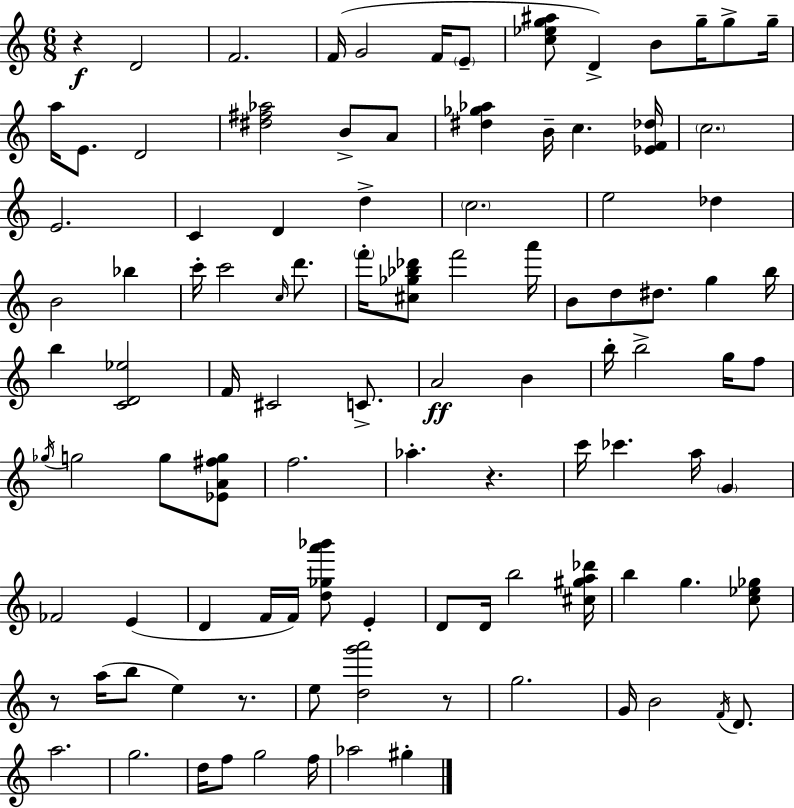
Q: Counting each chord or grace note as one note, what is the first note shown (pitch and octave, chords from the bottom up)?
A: D4